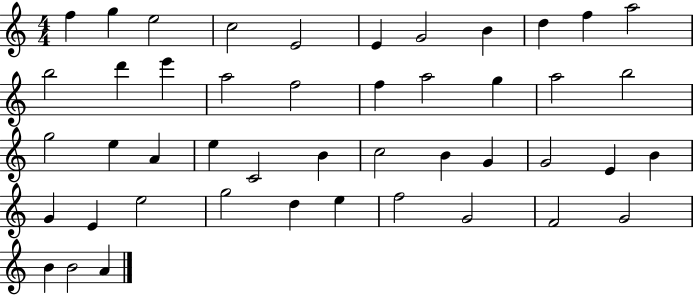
X:1
T:
M:4/4
L:1/8
K:C
f2 g2 e4 | c4 E4 | E2 G4 B2 | d2 f2 a4 |
b4 d'2 e'2 | a4 f4 | f2 a4 g2 | a4 b4 |
g4 e2 A2 | e2 C4 B2 | c4 B2 G2 | G4 E2 B2 |
G2 E2 e4 | g4 d2 e2 | f4 G4 | F4 G4 |
B2 B4 A2 |]